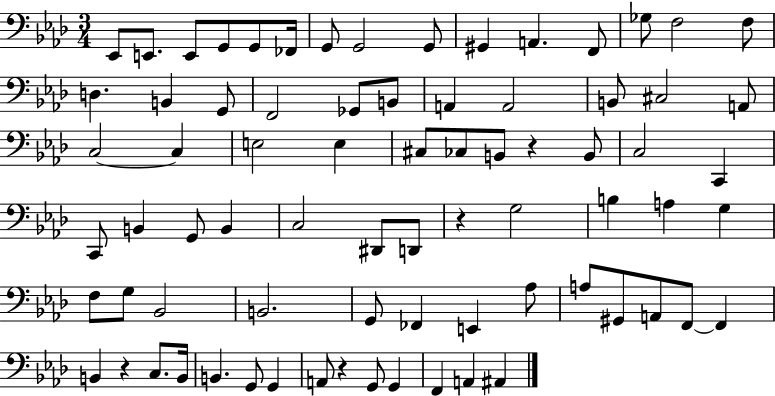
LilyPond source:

{
  \clef bass
  \numericTimeSignature
  \time 3/4
  \key aes \major
  ees,8 e,8. e,8 g,8 g,8 fes,16 | g,8 g,2 g,8 | gis,4 a,4. f,8 | ges8 f2 f8 | \break d4. b,4 g,8 | f,2 ges,8 b,8 | a,4 a,2 | b,8 cis2 a,8 | \break c2~ c4 | e2 e4 | cis8 ces8 b,8 r4 b,8 | c2 c,4 | \break c,8 b,4 g,8 b,4 | c2 dis,8 d,8 | r4 g2 | b4 a4 g4 | \break f8 g8 bes,2 | b,2. | g,8 fes,4 e,4 aes8 | a8 gis,8 a,8 f,8~ f,4 | \break b,4 r4 c8. b,16 | b,4. g,8 g,4 | a,8 r4 g,8 g,4 | f,4 a,4 ais,4 | \break \bar "|."
}